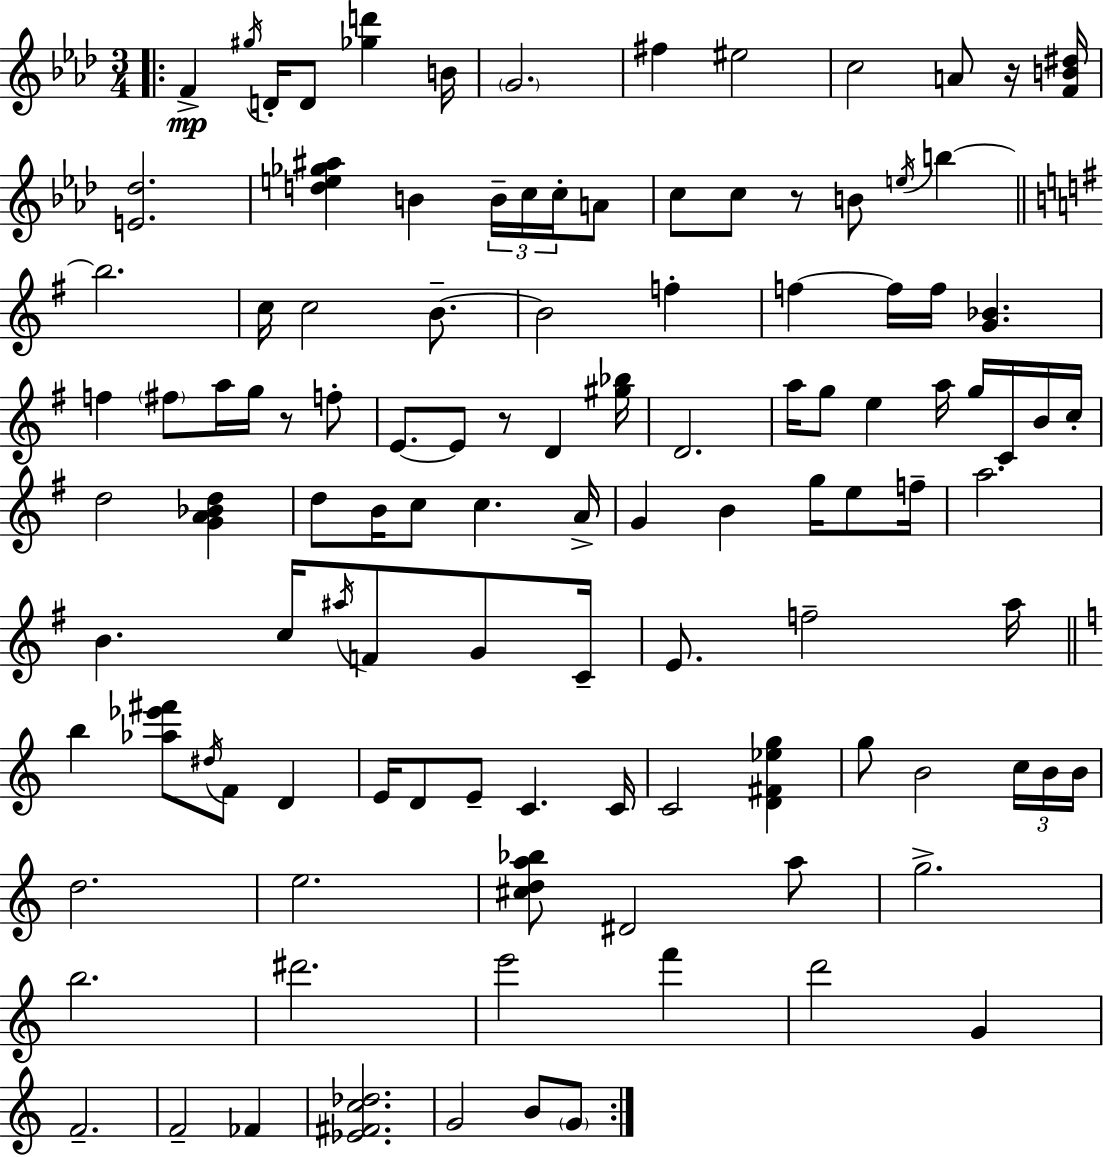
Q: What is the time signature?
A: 3/4